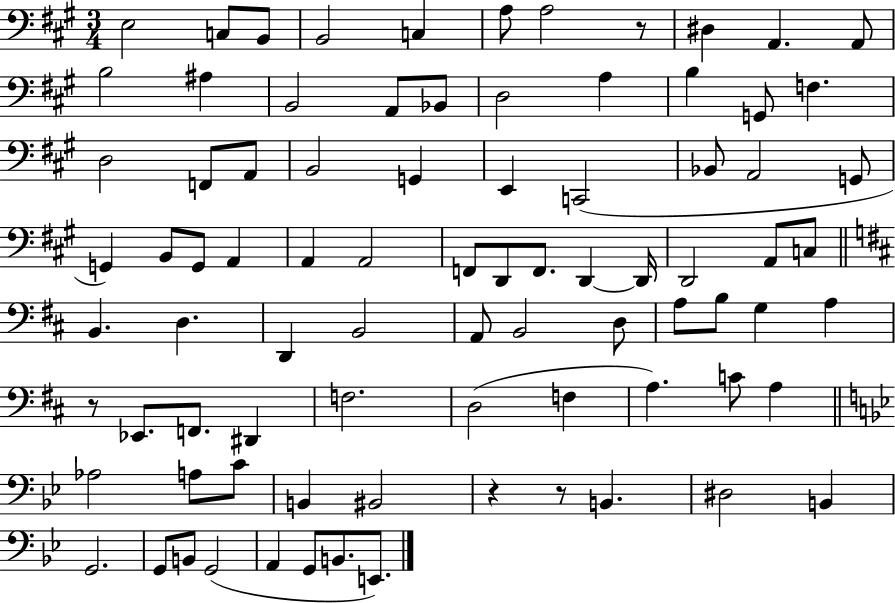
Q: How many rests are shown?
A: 4